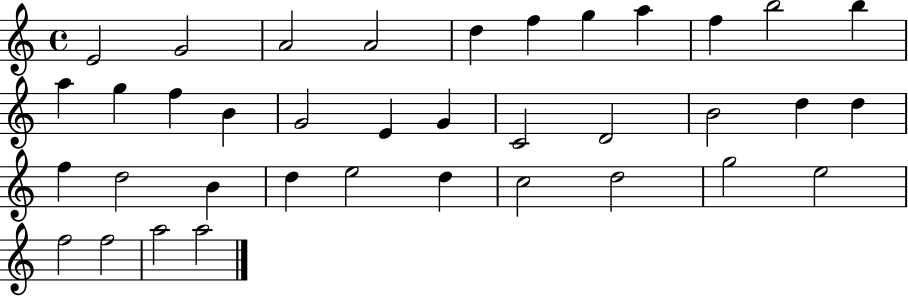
{
  \clef treble
  \time 4/4
  \defaultTimeSignature
  \key c \major
  e'2 g'2 | a'2 a'2 | d''4 f''4 g''4 a''4 | f''4 b''2 b''4 | \break a''4 g''4 f''4 b'4 | g'2 e'4 g'4 | c'2 d'2 | b'2 d''4 d''4 | \break f''4 d''2 b'4 | d''4 e''2 d''4 | c''2 d''2 | g''2 e''2 | \break f''2 f''2 | a''2 a''2 | \bar "|."
}